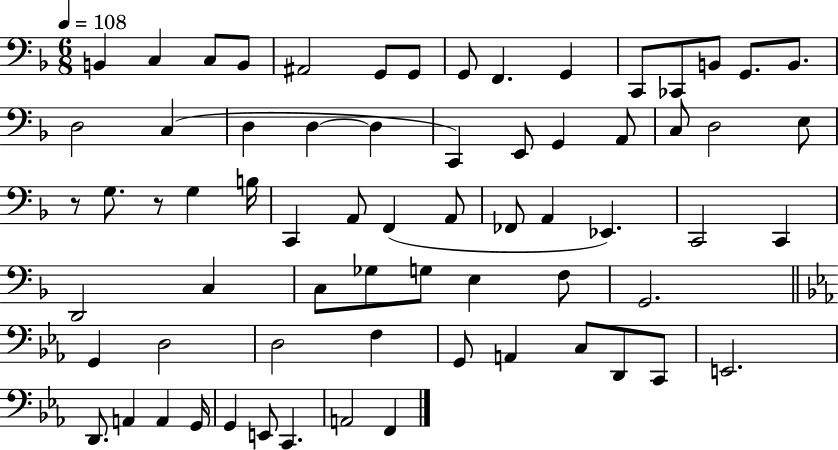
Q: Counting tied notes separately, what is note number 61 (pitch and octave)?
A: G2